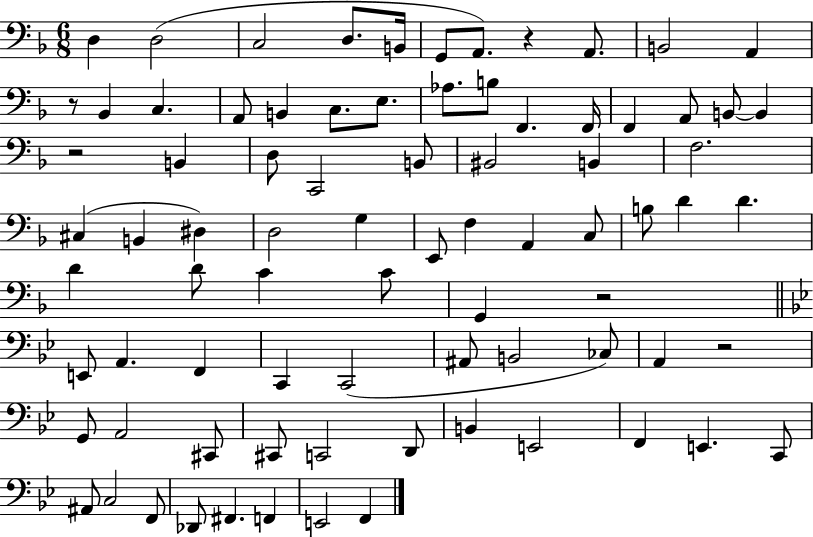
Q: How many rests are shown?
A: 5